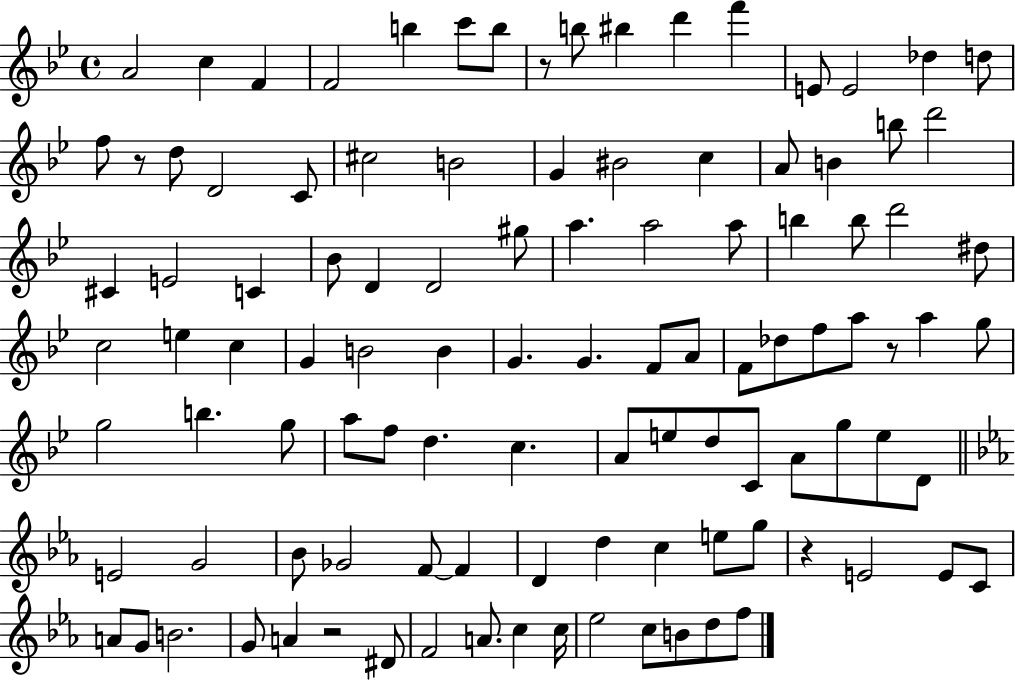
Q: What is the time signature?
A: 4/4